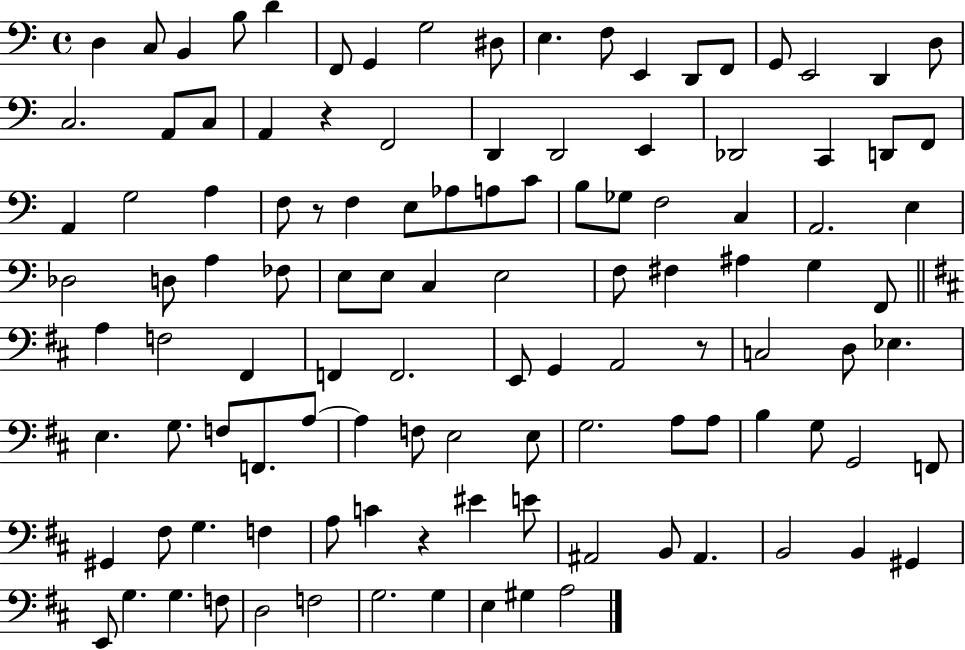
{
  \clef bass
  \time 4/4
  \defaultTimeSignature
  \key c \major
  d4 c8 b,4 b8 d'4 | f,8 g,4 g2 dis8 | e4. f8 e,4 d,8 f,8 | g,8 e,2 d,4 d8 | \break c2. a,8 c8 | a,4 r4 f,2 | d,4 d,2 e,4 | des,2 c,4 d,8 f,8 | \break a,4 g2 a4 | f8 r8 f4 e8 aes8 a8 c'8 | b8 ges8 f2 c4 | a,2. e4 | \break des2 d8 a4 fes8 | e8 e8 c4 e2 | f8 fis4 ais4 g4 f,8 | \bar "||" \break \key b \minor a4 f2 fis,4 | f,4 f,2. | e,8 g,4 a,2 r8 | c2 d8 ees4. | \break e4. g8. f8 f,8. a8~ | a4 f8 e2 e8 | g2. a8 a8 | b4 g8 g,2 f,8 | \break gis,4 fis8 g4. f4 | a8 c'4 r4 eis'4 e'8 | ais,2 b,8 ais,4. | b,2 b,4 gis,4 | \break e,8 g4. g4. f8 | d2 f2 | g2. g4 | e4 gis4 a2 | \break \bar "|."
}